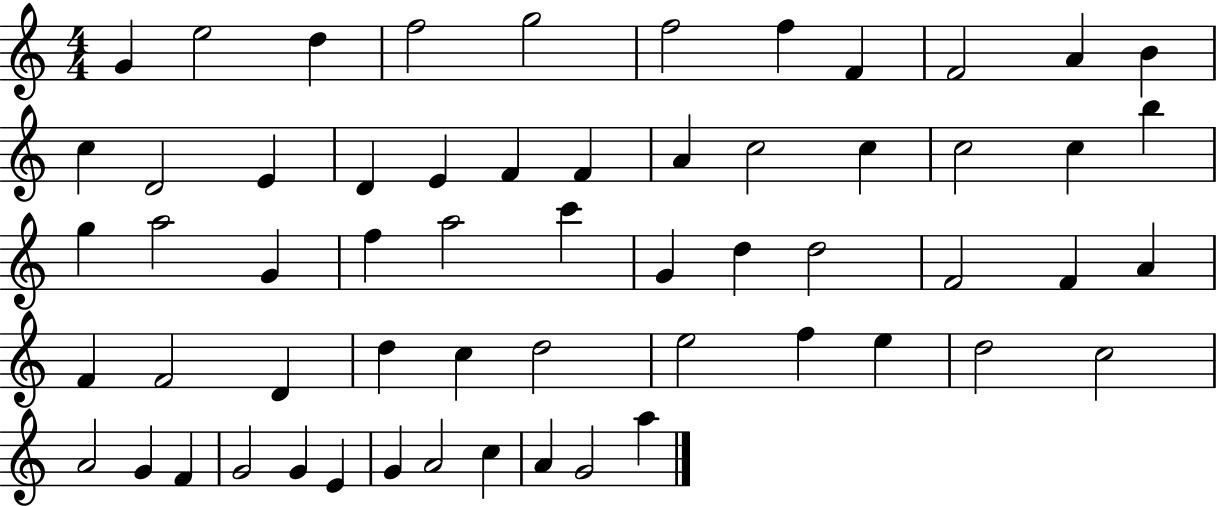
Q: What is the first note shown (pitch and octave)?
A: G4